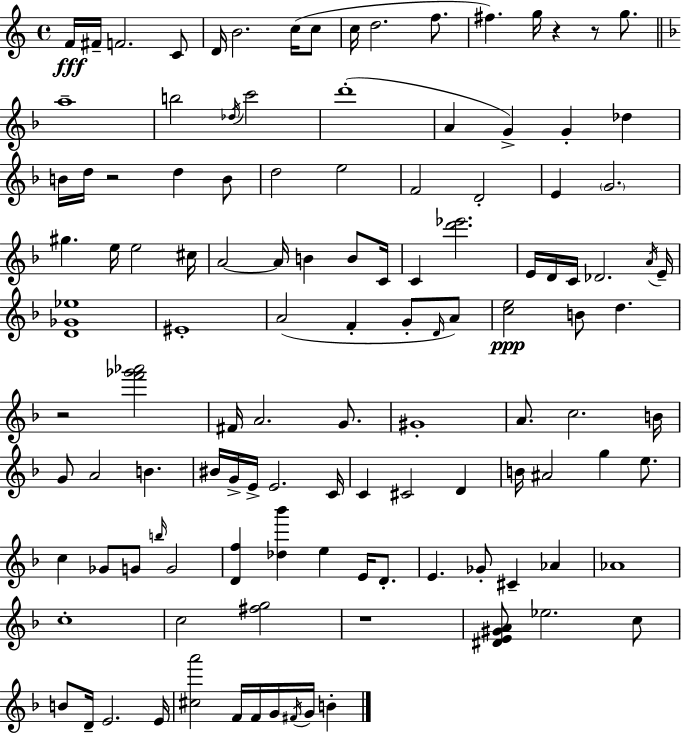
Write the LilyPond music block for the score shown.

{
  \clef treble
  \time 4/4
  \defaultTimeSignature
  \key c \major
  f'16\fff fis'16-- f'2. c'8 | d'16 b'2. c''16( c''8 | c''16 d''2. f''8. | fis''4.) g''16 r4 r8 g''8. | \break \bar "||" \break \key f \major a''1-- | b''2 \acciaccatura { des''16 } c'''2 | d'''1-.( | a'4 g'4->) g'4-. des''4 | \break b'16 d''16 r2 d''4 b'8 | d''2 e''2 | f'2 d'2-. | e'4 \parenthesize g'2. | \break gis''4. e''16 e''2 cis''16 | a'2~ a'16 b'4 b'8 c'16 | c'4 <d''' ees'''>2. | e'16 d'16 c'16 des'2. \acciaccatura { a'16 } e'16-- | \break <d' ges' ees''>1 | eis'1-. | a'2( f'4-. g'8-. \grace { d'16 }) a'8 | <c'' e''>2\ppp b'8 d''4. | \break r2 <f''' ges''' aes'''>2 | fis'16 a'2. g'8. | gis'1-. | a'8. c''2. b'16 | \break g'8 a'2 b'4. | bis'16 g'16-> e'16-> e'2. c'16 | c'4 cis'2 d'4 | b'16 ais'2 g''4 e''8. | \break c''4 ges'8 g'8 \grace { b''16 } g'2 | <d' f''>4 <des'' bes'''>4 e''4 e'16 d'8.-. | e'4. ges'8-. cis'4-- aes'4 | aes'1 | \break c''1-. | c''2 <fis'' g''>2 | r1 | <dis' e' gis' a'>8 ees''2. c''8 | \break b'8 d'16-- e'2. e'16 | <cis'' a'''>2 f'16 f'16 g'16 \acciaccatura { fis'16 } g'16 b'4-. | \bar "|."
}